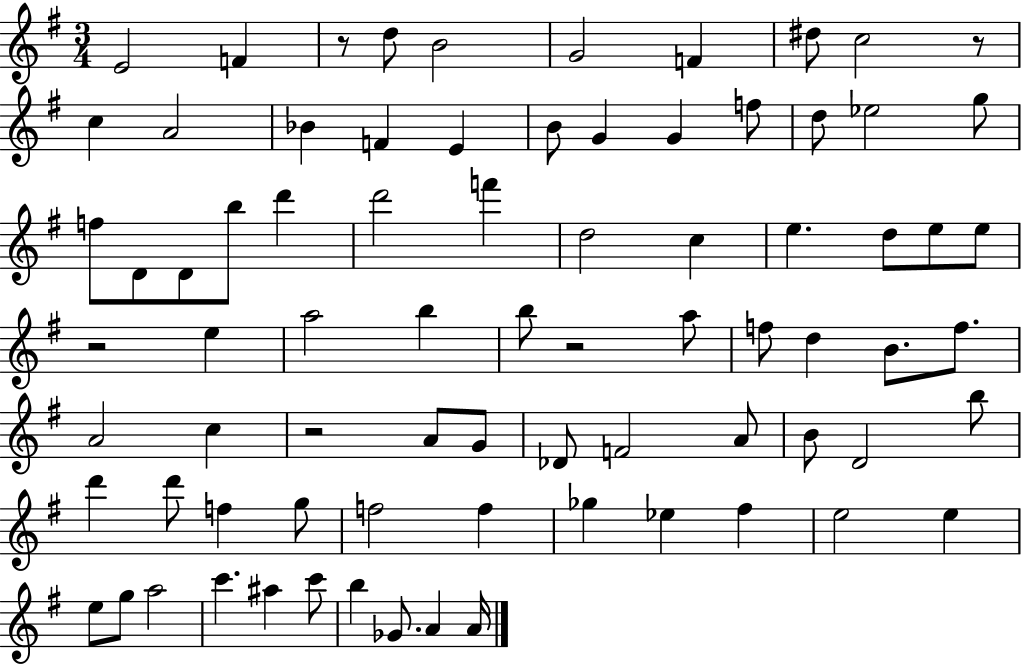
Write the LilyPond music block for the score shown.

{
  \clef treble
  \numericTimeSignature
  \time 3/4
  \key g \major
  e'2 f'4 | r8 d''8 b'2 | g'2 f'4 | dis''8 c''2 r8 | \break c''4 a'2 | bes'4 f'4 e'4 | b'8 g'4 g'4 f''8 | d''8 ees''2 g''8 | \break f''8 d'8 d'8 b''8 d'''4 | d'''2 f'''4 | d''2 c''4 | e''4. d''8 e''8 e''8 | \break r2 e''4 | a''2 b''4 | b''8 r2 a''8 | f''8 d''4 b'8. f''8. | \break a'2 c''4 | r2 a'8 g'8 | des'8 f'2 a'8 | b'8 d'2 b''8 | \break d'''4 d'''8 f''4 g''8 | f''2 f''4 | ges''4 ees''4 fis''4 | e''2 e''4 | \break e''8 g''8 a''2 | c'''4. ais''4 c'''8 | b''4 ges'8. a'4 a'16 | \bar "|."
}